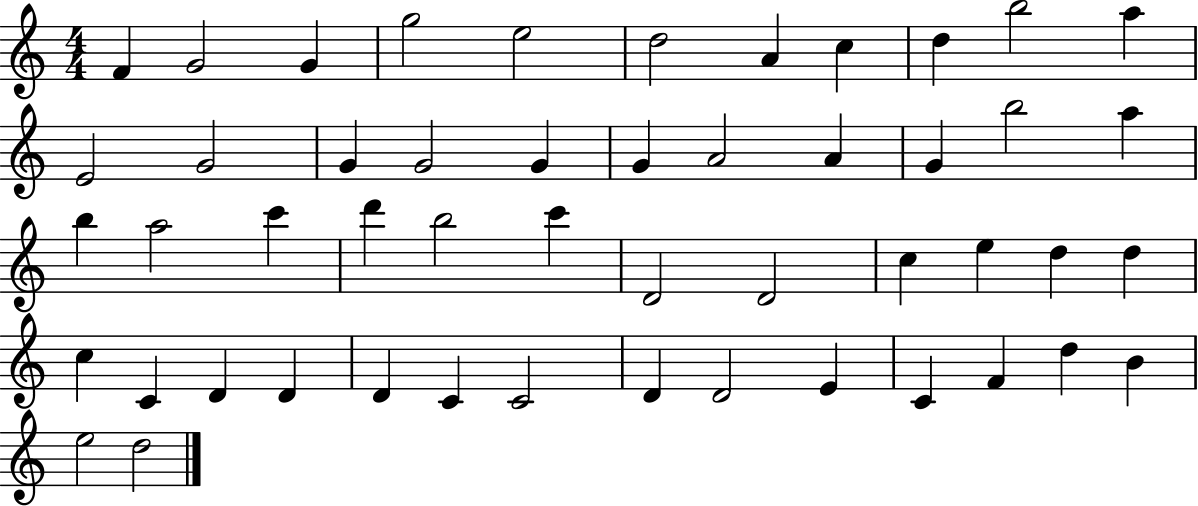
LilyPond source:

{
  \clef treble
  \numericTimeSignature
  \time 4/4
  \key c \major
  f'4 g'2 g'4 | g''2 e''2 | d''2 a'4 c''4 | d''4 b''2 a''4 | \break e'2 g'2 | g'4 g'2 g'4 | g'4 a'2 a'4 | g'4 b''2 a''4 | \break b''4 a''2 c'''4 | d'''4 b''2 c'''4 | d'2 d'2 | c''4 e''4 d''4 d''4 | \break c''4 c'4 d'4 d'4 | d'4 c'4 c'2 | d'4 d'2 e'4 | c'4 f'4 d''4 b'4 | \break e''2 d''2 | \bar "|."
}